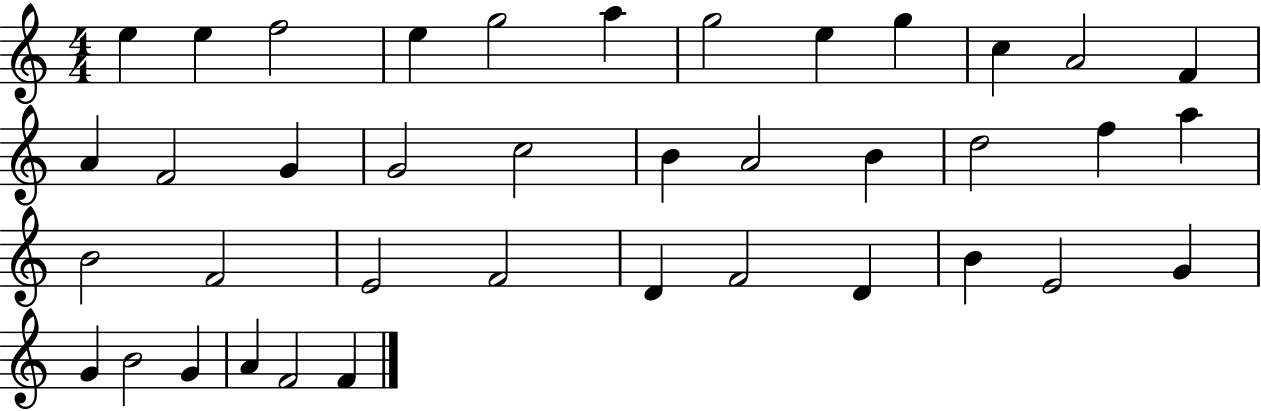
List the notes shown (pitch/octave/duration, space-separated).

E5/q E5/q F5/h E5/q G5/h A5/q G5/h E5/q G5/q C5/q A4/h F4/q A4/q F4/h G4/q G4/h C5/h B4/q A4/h B4/q D5/h F5/q A5/q B4/h F4/h E4/h F4/h D4/q F4/h D4/q B4/q E4/h G4/q G4/q B4/h G4/q A4/q F4/h F4/q